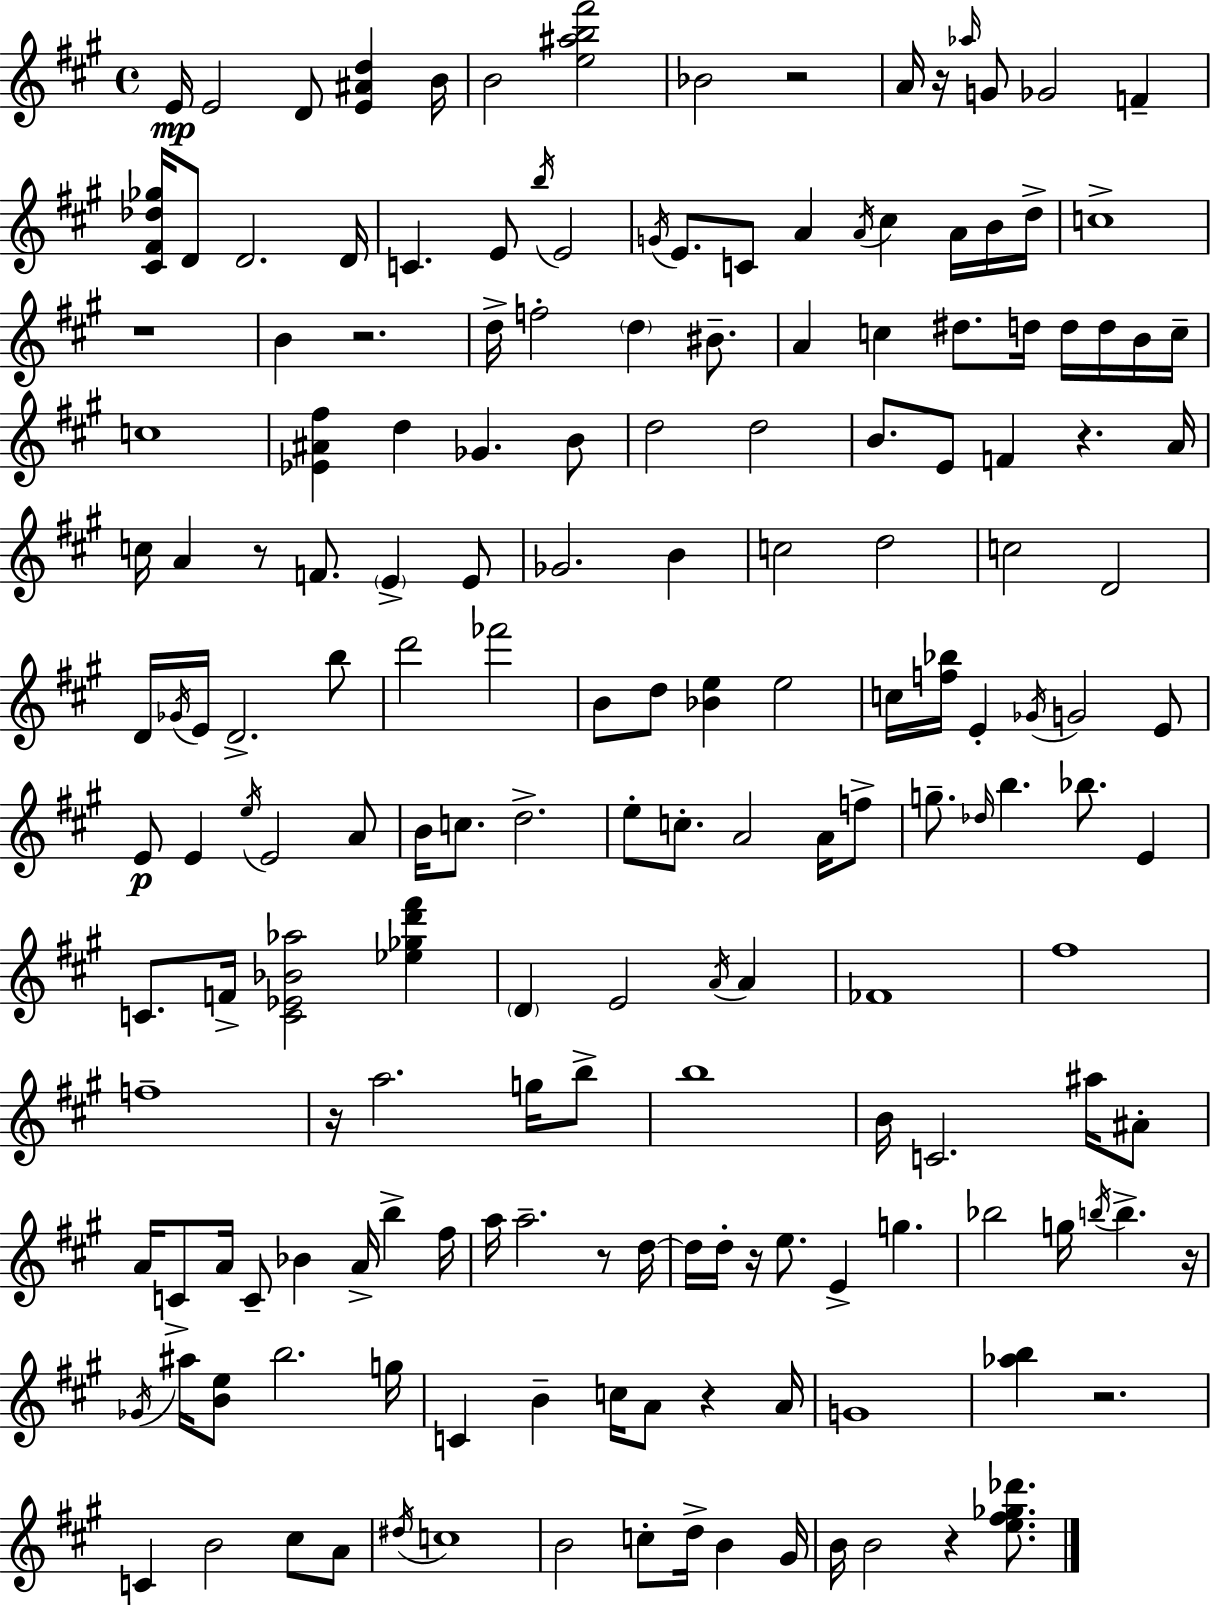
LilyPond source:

{
  \clef treble
  \time 4/4
  \defaultTimeSignature
  \key a \major
  e'16\mp e'2 d'8 <e' ais' d''>4 b'16 | b'2 <e'' ais'' b'' fis'''>2 | bes'2 r2 | a'16 r16 \grace { aes''16 } g'8 ges'2 f'4-- | \break <cis' fis' des'' ges''>16 d'8 d'2. d'16 | c'4. e'8 \acciaccatura { b''16 } e'2 | \acciaccatura { g'16 } e'8. c'8 a'4 \acciaccatura { a'16 } cis''4 a'16 b'16 d''16-> | c''1-> | \break r1 | b'4 r2. | d''16-> f''2-. \parenthesize d''4 bis'8.-- | a'4 c''4 dis''8. d''16 d''16 d''16 b'16 c''16-- | \break c''1 | <ees' ais' fis''>4 d''4 ges'4. b'8 | d''2 d''2 | b'8. e'8 f'4 r4. a'16 | \break c''16 a'4 r8 f'8. \parenthesize e'4-> e'8 | ges'2. b'4 | c''2 d''2 | c''2 d'2 | \break d'16 \acciaccatura { ges'16 } e'16 d'2.-> b''8 | d'''2 fes'''2 | b'8 d''8 <bes' e''>4 e''2 | c''16 <f'' bes''>16 e'4-. \acciaccatura { ges'16 } g'2 e'8 | \break e'8\p e'4 \acciaccatura { e''16 } e'2 a'8 | b'16 c''8. d''2.-> | e''8-. c''8.-. a'2 a'16 f''8-> | g''8.-- \grace { des''16 } b''4. bes''8. e'4 | \break c'8. f'16-> <c' ees' bes' aes''>2 <ees'' ges'' d''' fis'''>4 | \parenthesize d'4 e'2 \acciaccatura { a'16 } a'4 | fes'1 | fis''1 | \break f''1-- | r16 a''2. g''16 b''8-> | b''1 | b'16 c'2. ais''16 ais'8-. | \break a'16 c'8-> a'16 c'8-- bes'4 a'16-> b''4-> fis''16 | a''16 a''2.-- r8 d''16~ | d''16 d''16-. r16 e''8. e'4-> g''4. | bes''2 g''16 \acciaccatura { b''16 } b''4.-> r16 | \break \acciaccatura { ges'16 } ais''16 <b' e''>8 b''2. g''16 | c'4 b'4-- c''16 a'8 r4 a'16 | g'1 | <aes'' b''>4 r2. | \break c'4 b'2 cis''8 a'8 | \acciaccatura { dis''16 } c''1 | b'2 c''8-. d''16-> b'4 gis'16 | b'16 b'2 r4 <e'' fis'' ges'' des'''>8. | \break \bar "|."
}